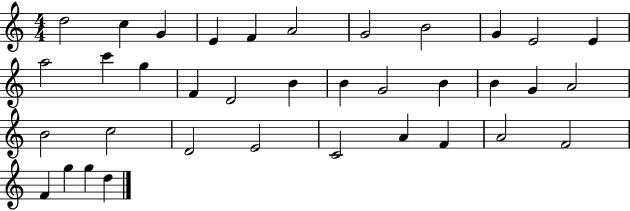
{
  \clef treble
  \numericTimeSignature
  \time 4/4
  \key c \major
  d''2 c''4 g'4 | e'4 f'4 a'2 | g'2 b'2 | g'4 e'2 e'4 | \break a''2 c'''4 g''4 | f'4 d'2 b'4 | b'4 g'2 b'4 | b'4 g'4 a'2 | \break b'2 c''2 | d'2 e'2 | c'2 a'4 f'4 | a'2 f'2 | \break f'4 g''4 g''4 d''4 | \bar "|."
}